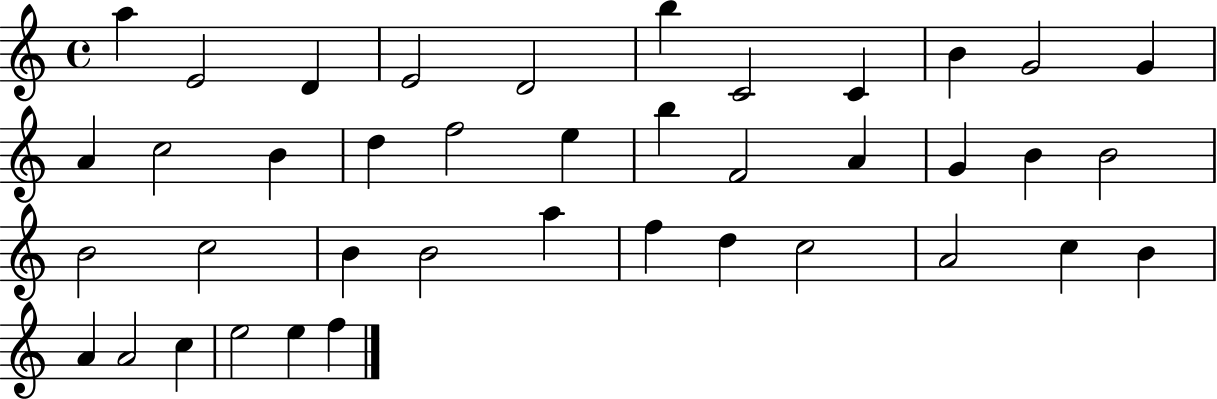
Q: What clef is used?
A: treble